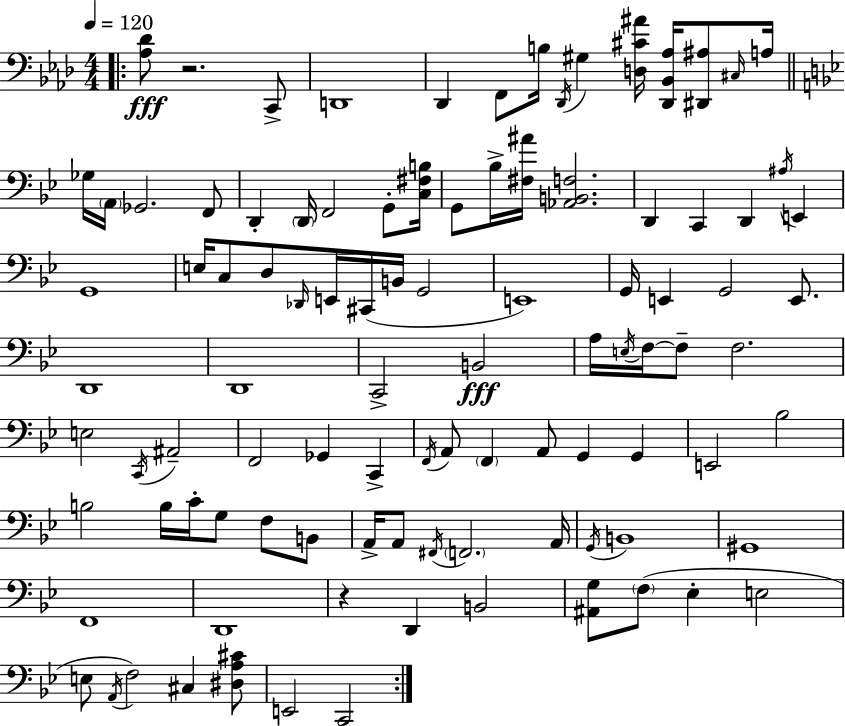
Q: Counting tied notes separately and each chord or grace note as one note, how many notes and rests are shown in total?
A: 99